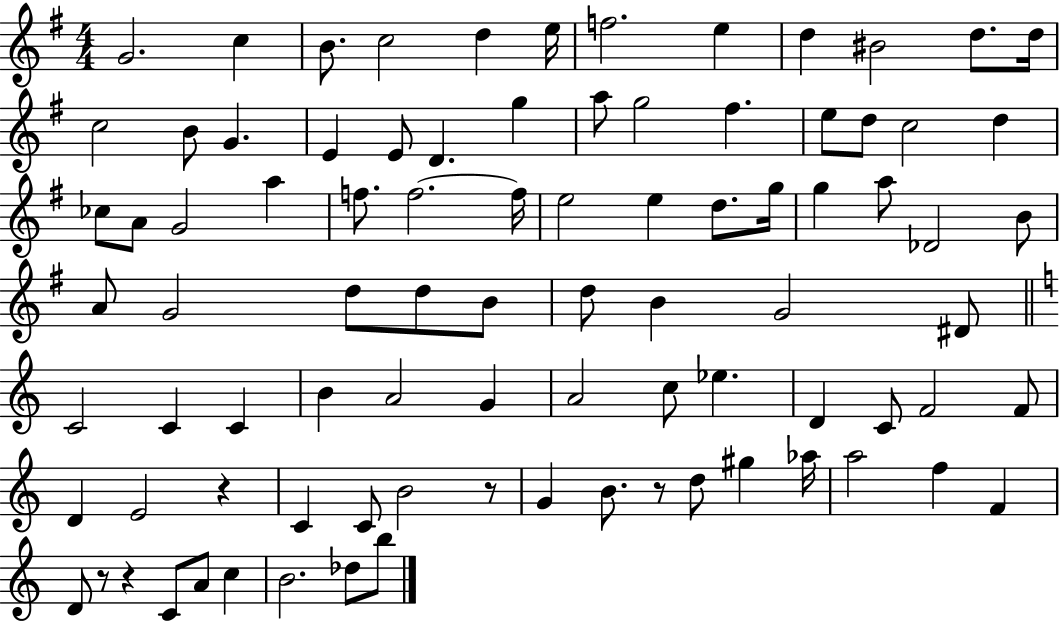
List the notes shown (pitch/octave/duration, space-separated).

G4/h. C5/q B4/e. C5/h D5/q E5/s F5/h. E5/q D5/q B#4/h D5/e. D5/s C5/h B4/e G4/q. E4/q E4/e D4/q. G5/q A5/e G5/h F#5/q. E5/e D5/e C5/h D5/q Cb5/e A4/e G4/h A5/q F5/e. F5/h. F5/s E5/h E5/q D5/e. G5/s G5/q A5/e Db4/h B4/e A4/e G4/h D5/e D5/e B4/e D5/e B4/q G4/h D#4/e C4/h C4/q C4/q B4/q A4/h G4/q A4/h C5/e Eb5/q. D4/q C4/e F4/h F4/e D4/q E4/h R/q C4/q C4/e B4/h R/e G4/q B4/e. R/e D5/e G#5/q Ab5/s A5/h F5/q F4/q D4/e R/e R/q C4/e A4/e C5/q B4/h. Db5/e B5/e